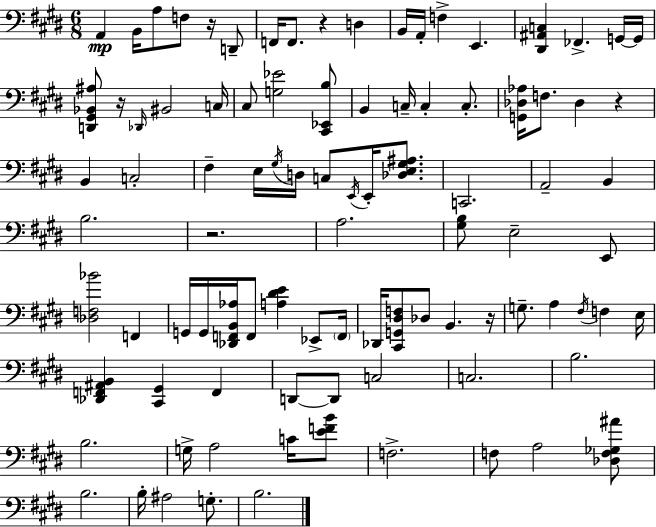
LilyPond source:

{
  \clef bass
  \numericTimeSignature
  \time 6/8
  \key e \major
  a,4\mp b,16 a8 f8 r16 d,8-- | f,16 f,8. r4 d4 | b,16 a,16-. f4-> e,4. | <dis, ais, c>4 fes,4.-> g,16~ g,16 | \break <d, gis, bes, ais>8 r16 \grace { des,16 } bis,2 c16 | cis8 <g ees'>2 <cis, ees, b>8 | b,4 c16-- c4-. c8.-. | <g, des aes>16 f8. des4 r4 | \break b,4 c2-. | fis4-- e16 \acciaccatura { gis16 } d16 c8 \acciaccatura { e,16 } e,16-. <des e gis ais>8. | c,2. | a,2-- b,4 | \break b2. | r2. | a2. | <gis b>8 e2-- e,8 | \break <des f bes'>2 f,4 | g,16 g,16 <des, f, b, aes>16 f,8 <a dis' e'>4 ees,8-> \parenthesize f,16 | des,16 <cis, g, dis f>8 des8 b,4. r16 | g8.-- a4 \acciaccatura { fis16 } f4 e16 | \break <des, f, ais, b,>4 <cis, gis,>4 f,4 | d,8~ d,8 c2 | c2. | b2. | \break b2. | g16-> a2 c'16 <e' f' b'>8 | f2.-> | f8 a2 <des f ges ais'>8 | \break b2. | b16-. ais2 g8.-. | b2. | \bar "|."
}